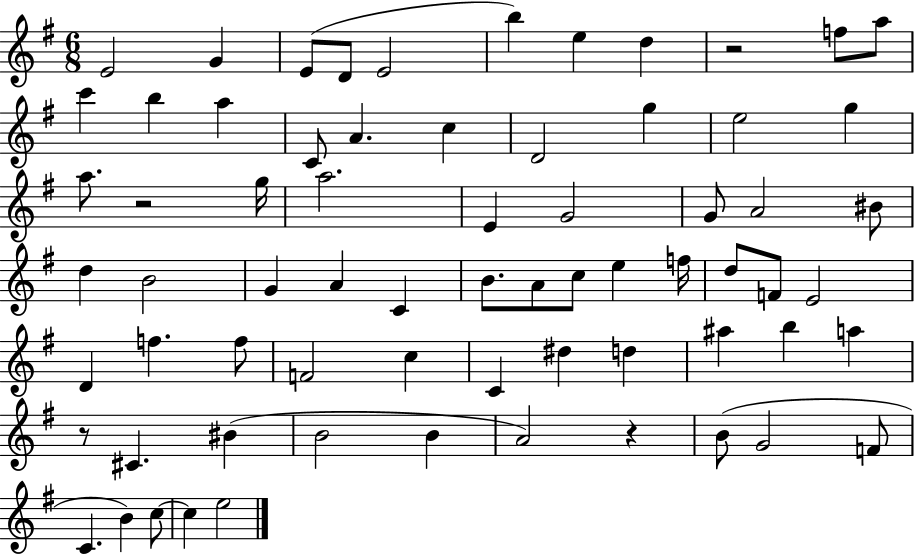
E4/h G4/q E4/e D4/e E4/h B5/q E5/q D5/q R/h F5/e A5/e C6/q B5/q A5/q C4/e A4/q. C5/q D4/h G5/q E5/h G5/q A5/e. R/h G5/s A5/h. E4/q G4/h G4/e A4/h B#4/e D5/q B4/h G4/q A4/q C4/q B4/e. A4/e C5/e E5/q F5/s D5/e F4/e E4/h D4/q F5/q. F5/e F4/h C5/q C4/q D#5/q D5/q A#5/q B5/q A5/q R/e C#4/q. B#4/q B4/h B4/q A4/h R/q B4/e G4/h F4/e C4/q. B4/q C5/e C5/q E5/h